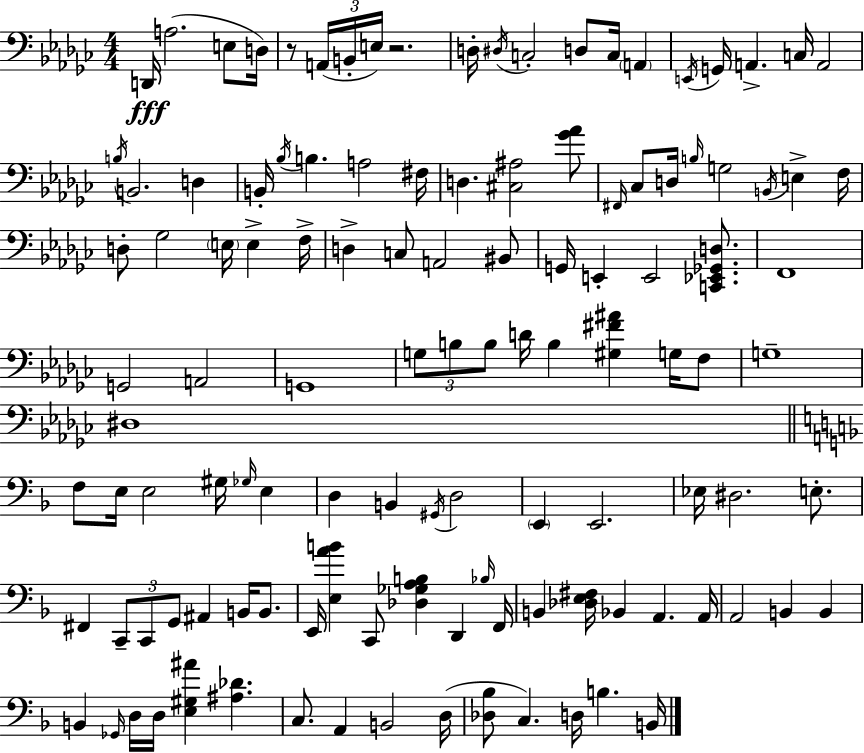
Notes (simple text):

D2/s A3/h. E3/e D3/s R/e 3(A2/s B2/s E3/s) R/h. D3/s {D#3/s} C3/h D3/e C3/s A2/q {E2/s} G2/s A2/q. C3/s A2/h {B3/s} B2/h. D3/q B2/s {Bb3/s} B3/q. A3/h F#3/s D3/q. [C#3,A#3]/h [Gb4,Ab4]/e {F#2/s} Cb3/e D3/s {B3/s} G3/h {B2/s} E3/q F3/s D3/e Gb3/h E3/s E3/q F3/s D3/q C3/e A2/h B#2/e G2/s E2/q E2/h [C2,Eb2,Gb2,D3]/e. F2/w G2/h A2/h G2/w 3(G3/e B3/e B3/e) D4/s B3/q [G#3,F#4,A#4]/q G3/s F3/e G3/w D#3/w F3/e E3/s E3/h G#3/s {Gb3/s} E3/q D3/q B2/q {G#2/s} D3/h E2/q E2/h. Eb3/s D#3/h. E3/e. F#2/q 3(C2/e C2/e G2/e) A#2/q B2/s B2/e. E2/s [E3,A4,B4]/q C2/e [Db3,Gb3,A3,B3]/q D2/q {Bb3/s} F2/s B2/q [Db3,E3,F#3]/s Bb2/q A2/q. A2/s A2/h B2/q B2/q B2/q {Gb2/s} D3/s D3/s [E3,G#3,A#4]/q [A#3,Db4]/q. C3/e. A2/q B2/h D3/s [Db3,Bb3]/e C3/q. D3/s B3/q. B2/s